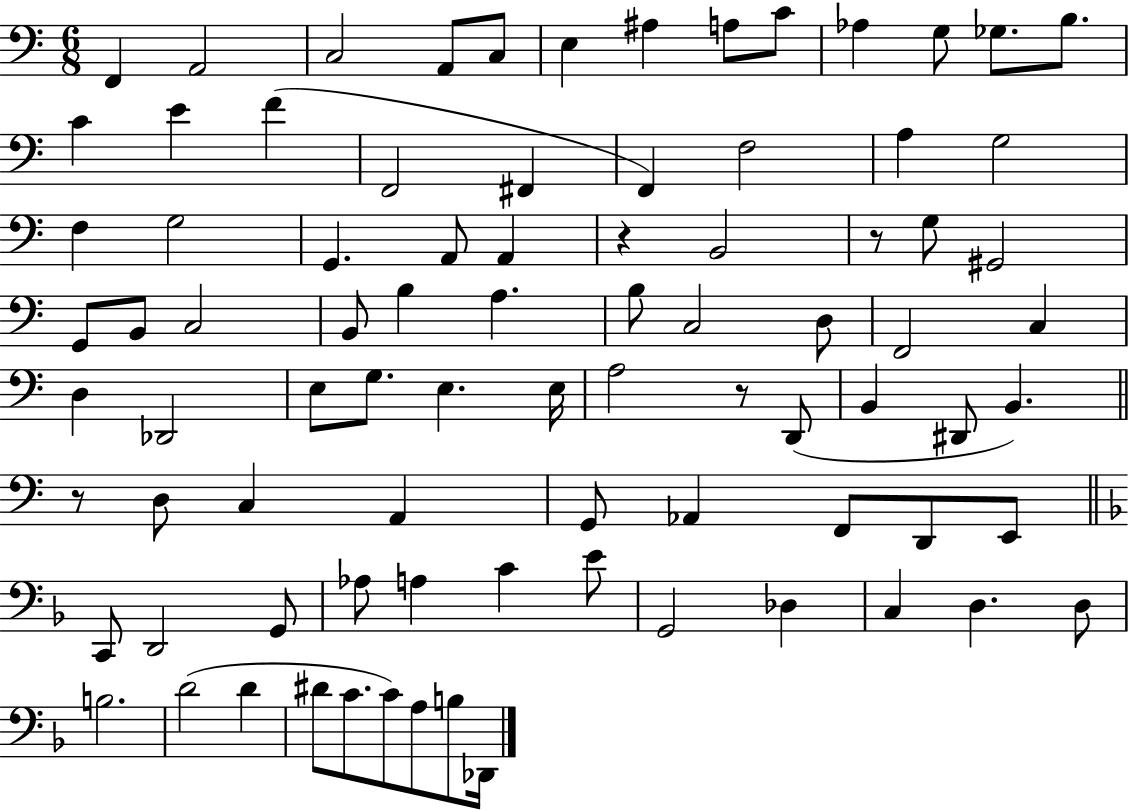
{
  \clef bass
  \numericTimeSignature
  \time 6/8
  \key c \major
  f,4 a,2 | c2 a,8 c8 | e4 ais4 a8 c'8 | aes4 g8 ges8. b8. | \break c'4 e'4 f'4( | f,2 fis,4 | f,4) f2 | a4 g2 | \break f4 g2 | g,4. a,8 a,4 | r4 b,2 | r8 g8 gis,2 | \break g,8 b,8 c2 | b,8 b4 a4. | b8 c2 d8 | f,2 c4 | \break d4 des,2 | e8 g8. e4. e16 | a2 r8 d,8( | b,4 dis,8 b,4.) | \break \bar "||" \break \key c \major r8 d8 c4 a,4 | g,8 aes,4 f,8 d,8 e,8 | \bar "||" \break \key f \major c,8 d,2 g,8 | aes8 a4 c'4 e'8 | g,2 des4 | c4 d4. d8 | \break b2. | d'2( d'4 | dis'8 c'8. c'8) a8 b8 des,16 | \bar "|."
}